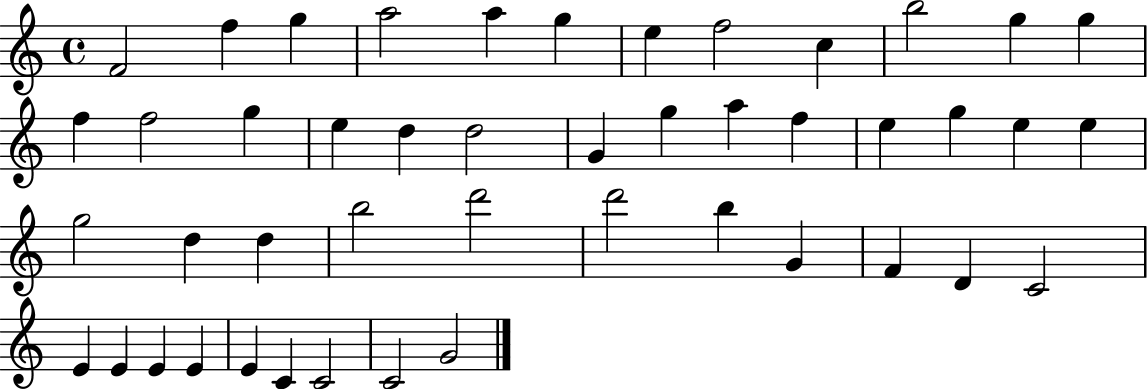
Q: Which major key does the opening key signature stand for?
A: C major